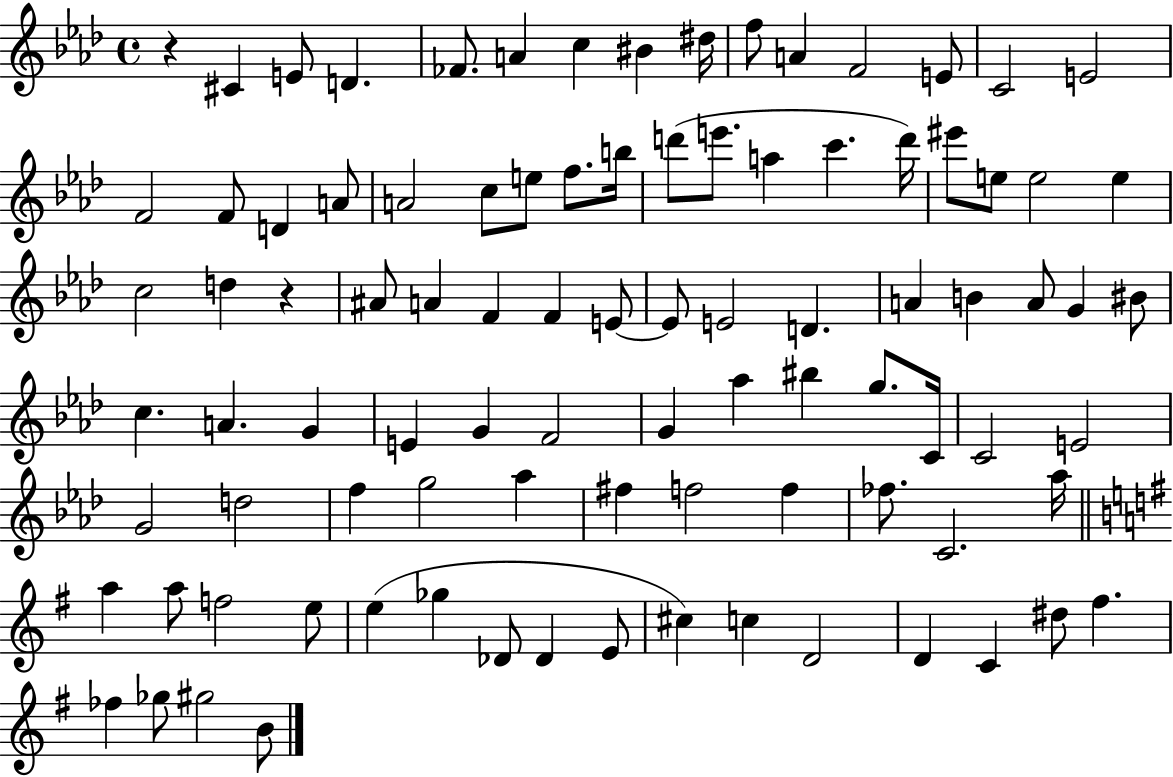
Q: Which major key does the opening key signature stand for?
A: Ab major